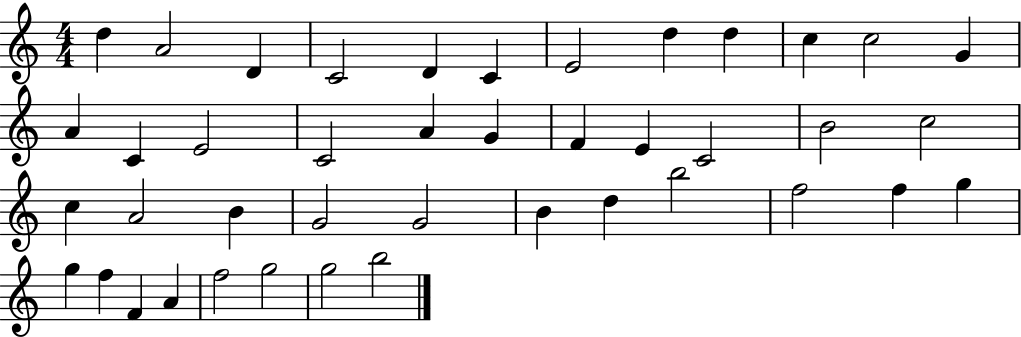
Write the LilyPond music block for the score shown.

{
  \clef treble
  \numericTimeSignature
  \time 4/4
  \key c \major
  d''4 a'2 d'4 | c'2 d'4 c'4 | e'2 d''4 d''4 | c''4 c''2 g'4 | \break a'4 c'4 e'2 | c'2 a'4 g'4 | f'4 e'4 c'2 | b'2 c''2 | \break c''4 a'2 b'4 | g'2 g'2 | b'4 d''4 b''2 | f''2 f''4 g''4 | \break g''4 f''4 f'4 a'4 | f''2 g''2 | g''2 b''2 | \bar "|."
}